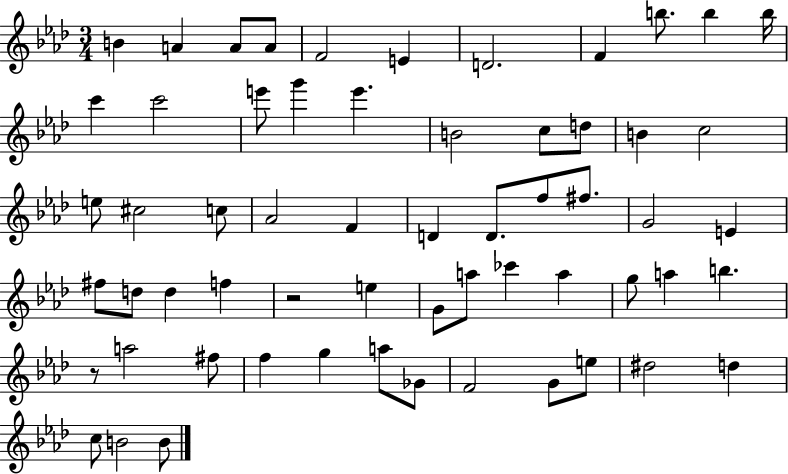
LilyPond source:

{
  \clef treble
  \numericTimeSignature
  \time 3/4
  \key aes \major
  b'4 a'4 a'8 a'8 | f'2 e'4 | d'2. | f'4 b''8. b''4 b''16 | \break c'''4 c'''2 | e'''8 g'''4 e'''4. | b'2 c''8 d''8 | b'4 c''2 | \break e''8 cis''2 c''8 | aes'2 f'4 | d'4 d'8. f''8 fis''8. | g'2 e'4 | \break fis''8 d''8 d''4 f''4 | r2 e''4 | g'8 a''8 ces'''4 a''4 | g''8 a''4 b''4. | \break r8 a''2 fis''8 | f''4 g''4 a''8 ges'8 | f'2 g'8 e''8 | dis''2 d''4 | \break c''8 b'2 b'8 | \bar "|."
}